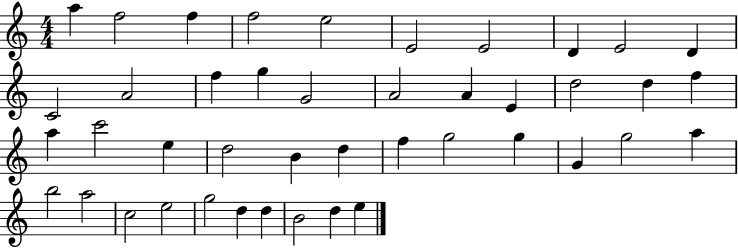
X:1
T:
M:4/4
L:1/8
K:C
a2 f4 f2 | f4 e4 | E4 E4 | D2 E4 D2 |
C4 A4 | f2 g2 G4 | A4 A2 E2 | d4 d2 f2 |
a2 c'4 e2 | d4 B2 d2 | f2 g4 g2 | G2 g4 a2 |
b4 a4 | c4 e4 | g4 d2 d2 | B4 d2 e2 |]